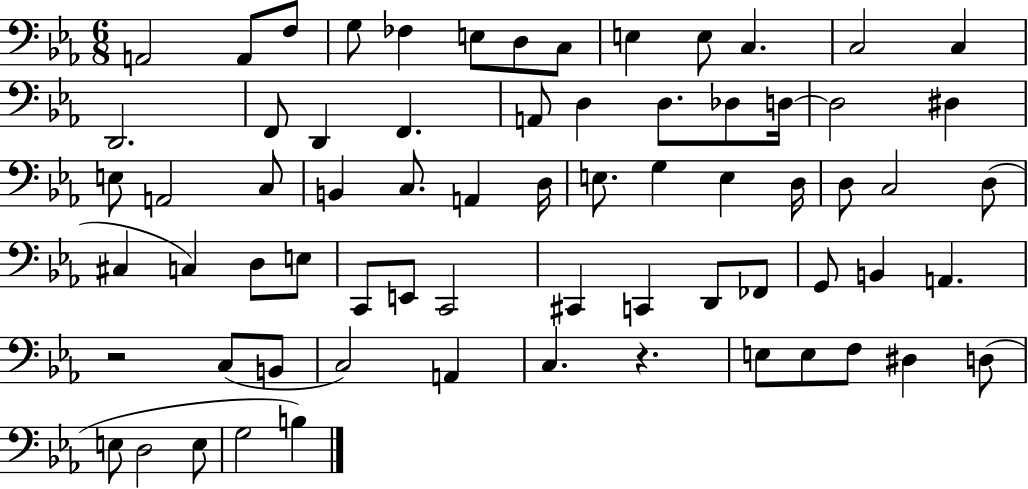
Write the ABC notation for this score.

X:1
T:
M:6/8
L:1/8
K:Eb clef=bass
=A,,4 =A,, F, | G, _F,2 =E, D, C, | =E,2 =E, C,3 | C,4 C,2 |
D,,6 | F,, D,,2 F,,3 | =A,, D,2 D,3/2 _D, =D,/2- | D,4 ^D,2 |
=E, =A,,4 C, | =B,,2 C,3/2 =A,,2 D,/2 | =E,3/2 G,2 =E,2 D,/2 | D, C,4 (D, |
^C,2 =C,2) D, =E, | C,, =E,, C,,4 | ^C,,2 =C,,2 D,, _F,, | G,, =B,,2 =A,,3 |
z4 (C, =B,, | C,4) =A,,2 | C,3 z3 | =E, =E, F, ^D,2 (=D, |
=E, D,4 =E, | G,4 =B,2) |]